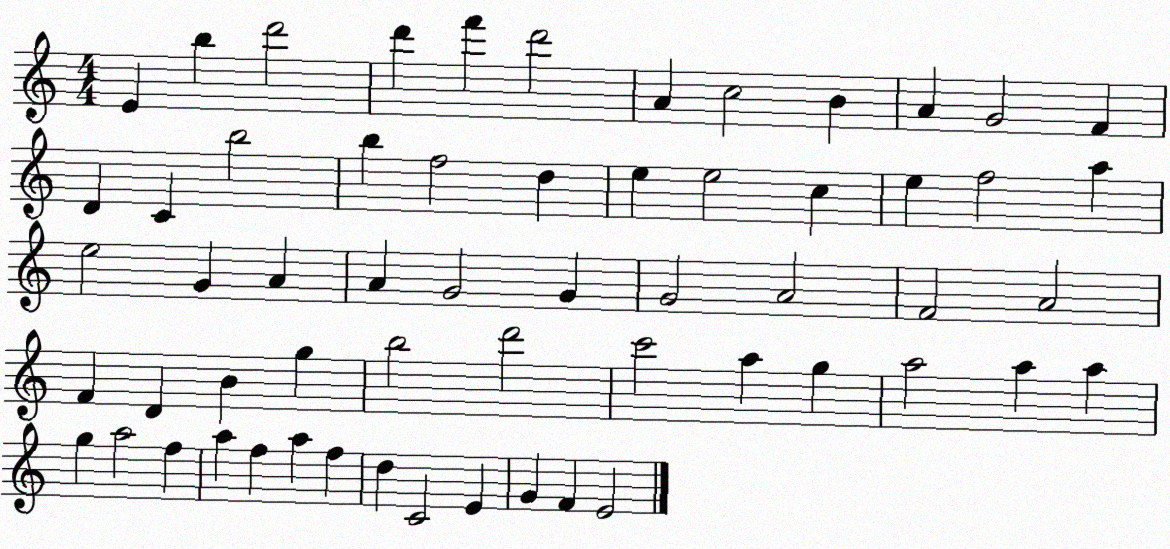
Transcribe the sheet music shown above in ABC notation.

X:1
T:
M:4/4
L:1/8
K:C
E2 b2 d'4 | d'2 f'2 d'4 | A2 c4 B2 | A2 G4 F2 |
D2 C2 b4 | b2 f4 d2 | e2 e4 c2 | e2 f4 a2 |
e4 G2 A2 | A2 G4 G2 | G4 A4 | F4 A4 |
F2 D2 B2 g2 | b4 d'4 | c'4 a2 g2 | a4 a2 a2 |
g2 a4 f2 | a2 f2 a2 f2 | d2 C4 E2 | G2 F2 E4 |]